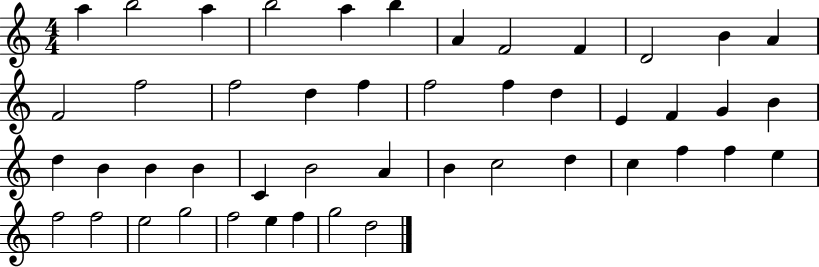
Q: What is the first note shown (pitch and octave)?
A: A5